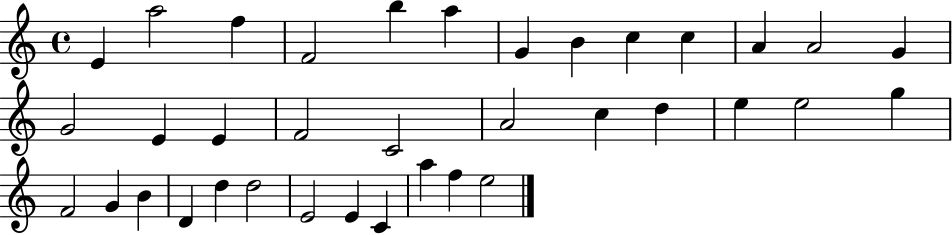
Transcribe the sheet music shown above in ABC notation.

X:1
T:
M:C
L:1/8
K:C
E2 a4 f2 | F4 b2 a2 | G2 B2 c2 c2 | A2 A4 G2 |
G4 E2 E2 | F4 C4 | A4 c2 d2 | e2 e4 g2 |
F4 G2 B2 | D2 d2 d4 | E4 E2 C2 | a2 f2 e4 |]